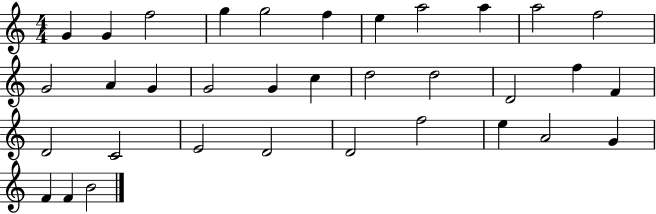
{
  \clef treble
  \numericTimeSignature
  \time 4/4
  \key c \major
  g'4 g'4 f''2 | g''4 g''2 f''4 | e''4 a''2 a''4 | a''2 f''2 | \break g'2 a'4 g'4 | g'2 g'4 c''4 | d''2 d''2 | d'2 f''4 f'4 | \break d'2 c'2 | e'2 d'2 | d'2 f''2 | e''4 a'2 g'4 | \break f'4 f'4 b'2 | \bar "|."
}